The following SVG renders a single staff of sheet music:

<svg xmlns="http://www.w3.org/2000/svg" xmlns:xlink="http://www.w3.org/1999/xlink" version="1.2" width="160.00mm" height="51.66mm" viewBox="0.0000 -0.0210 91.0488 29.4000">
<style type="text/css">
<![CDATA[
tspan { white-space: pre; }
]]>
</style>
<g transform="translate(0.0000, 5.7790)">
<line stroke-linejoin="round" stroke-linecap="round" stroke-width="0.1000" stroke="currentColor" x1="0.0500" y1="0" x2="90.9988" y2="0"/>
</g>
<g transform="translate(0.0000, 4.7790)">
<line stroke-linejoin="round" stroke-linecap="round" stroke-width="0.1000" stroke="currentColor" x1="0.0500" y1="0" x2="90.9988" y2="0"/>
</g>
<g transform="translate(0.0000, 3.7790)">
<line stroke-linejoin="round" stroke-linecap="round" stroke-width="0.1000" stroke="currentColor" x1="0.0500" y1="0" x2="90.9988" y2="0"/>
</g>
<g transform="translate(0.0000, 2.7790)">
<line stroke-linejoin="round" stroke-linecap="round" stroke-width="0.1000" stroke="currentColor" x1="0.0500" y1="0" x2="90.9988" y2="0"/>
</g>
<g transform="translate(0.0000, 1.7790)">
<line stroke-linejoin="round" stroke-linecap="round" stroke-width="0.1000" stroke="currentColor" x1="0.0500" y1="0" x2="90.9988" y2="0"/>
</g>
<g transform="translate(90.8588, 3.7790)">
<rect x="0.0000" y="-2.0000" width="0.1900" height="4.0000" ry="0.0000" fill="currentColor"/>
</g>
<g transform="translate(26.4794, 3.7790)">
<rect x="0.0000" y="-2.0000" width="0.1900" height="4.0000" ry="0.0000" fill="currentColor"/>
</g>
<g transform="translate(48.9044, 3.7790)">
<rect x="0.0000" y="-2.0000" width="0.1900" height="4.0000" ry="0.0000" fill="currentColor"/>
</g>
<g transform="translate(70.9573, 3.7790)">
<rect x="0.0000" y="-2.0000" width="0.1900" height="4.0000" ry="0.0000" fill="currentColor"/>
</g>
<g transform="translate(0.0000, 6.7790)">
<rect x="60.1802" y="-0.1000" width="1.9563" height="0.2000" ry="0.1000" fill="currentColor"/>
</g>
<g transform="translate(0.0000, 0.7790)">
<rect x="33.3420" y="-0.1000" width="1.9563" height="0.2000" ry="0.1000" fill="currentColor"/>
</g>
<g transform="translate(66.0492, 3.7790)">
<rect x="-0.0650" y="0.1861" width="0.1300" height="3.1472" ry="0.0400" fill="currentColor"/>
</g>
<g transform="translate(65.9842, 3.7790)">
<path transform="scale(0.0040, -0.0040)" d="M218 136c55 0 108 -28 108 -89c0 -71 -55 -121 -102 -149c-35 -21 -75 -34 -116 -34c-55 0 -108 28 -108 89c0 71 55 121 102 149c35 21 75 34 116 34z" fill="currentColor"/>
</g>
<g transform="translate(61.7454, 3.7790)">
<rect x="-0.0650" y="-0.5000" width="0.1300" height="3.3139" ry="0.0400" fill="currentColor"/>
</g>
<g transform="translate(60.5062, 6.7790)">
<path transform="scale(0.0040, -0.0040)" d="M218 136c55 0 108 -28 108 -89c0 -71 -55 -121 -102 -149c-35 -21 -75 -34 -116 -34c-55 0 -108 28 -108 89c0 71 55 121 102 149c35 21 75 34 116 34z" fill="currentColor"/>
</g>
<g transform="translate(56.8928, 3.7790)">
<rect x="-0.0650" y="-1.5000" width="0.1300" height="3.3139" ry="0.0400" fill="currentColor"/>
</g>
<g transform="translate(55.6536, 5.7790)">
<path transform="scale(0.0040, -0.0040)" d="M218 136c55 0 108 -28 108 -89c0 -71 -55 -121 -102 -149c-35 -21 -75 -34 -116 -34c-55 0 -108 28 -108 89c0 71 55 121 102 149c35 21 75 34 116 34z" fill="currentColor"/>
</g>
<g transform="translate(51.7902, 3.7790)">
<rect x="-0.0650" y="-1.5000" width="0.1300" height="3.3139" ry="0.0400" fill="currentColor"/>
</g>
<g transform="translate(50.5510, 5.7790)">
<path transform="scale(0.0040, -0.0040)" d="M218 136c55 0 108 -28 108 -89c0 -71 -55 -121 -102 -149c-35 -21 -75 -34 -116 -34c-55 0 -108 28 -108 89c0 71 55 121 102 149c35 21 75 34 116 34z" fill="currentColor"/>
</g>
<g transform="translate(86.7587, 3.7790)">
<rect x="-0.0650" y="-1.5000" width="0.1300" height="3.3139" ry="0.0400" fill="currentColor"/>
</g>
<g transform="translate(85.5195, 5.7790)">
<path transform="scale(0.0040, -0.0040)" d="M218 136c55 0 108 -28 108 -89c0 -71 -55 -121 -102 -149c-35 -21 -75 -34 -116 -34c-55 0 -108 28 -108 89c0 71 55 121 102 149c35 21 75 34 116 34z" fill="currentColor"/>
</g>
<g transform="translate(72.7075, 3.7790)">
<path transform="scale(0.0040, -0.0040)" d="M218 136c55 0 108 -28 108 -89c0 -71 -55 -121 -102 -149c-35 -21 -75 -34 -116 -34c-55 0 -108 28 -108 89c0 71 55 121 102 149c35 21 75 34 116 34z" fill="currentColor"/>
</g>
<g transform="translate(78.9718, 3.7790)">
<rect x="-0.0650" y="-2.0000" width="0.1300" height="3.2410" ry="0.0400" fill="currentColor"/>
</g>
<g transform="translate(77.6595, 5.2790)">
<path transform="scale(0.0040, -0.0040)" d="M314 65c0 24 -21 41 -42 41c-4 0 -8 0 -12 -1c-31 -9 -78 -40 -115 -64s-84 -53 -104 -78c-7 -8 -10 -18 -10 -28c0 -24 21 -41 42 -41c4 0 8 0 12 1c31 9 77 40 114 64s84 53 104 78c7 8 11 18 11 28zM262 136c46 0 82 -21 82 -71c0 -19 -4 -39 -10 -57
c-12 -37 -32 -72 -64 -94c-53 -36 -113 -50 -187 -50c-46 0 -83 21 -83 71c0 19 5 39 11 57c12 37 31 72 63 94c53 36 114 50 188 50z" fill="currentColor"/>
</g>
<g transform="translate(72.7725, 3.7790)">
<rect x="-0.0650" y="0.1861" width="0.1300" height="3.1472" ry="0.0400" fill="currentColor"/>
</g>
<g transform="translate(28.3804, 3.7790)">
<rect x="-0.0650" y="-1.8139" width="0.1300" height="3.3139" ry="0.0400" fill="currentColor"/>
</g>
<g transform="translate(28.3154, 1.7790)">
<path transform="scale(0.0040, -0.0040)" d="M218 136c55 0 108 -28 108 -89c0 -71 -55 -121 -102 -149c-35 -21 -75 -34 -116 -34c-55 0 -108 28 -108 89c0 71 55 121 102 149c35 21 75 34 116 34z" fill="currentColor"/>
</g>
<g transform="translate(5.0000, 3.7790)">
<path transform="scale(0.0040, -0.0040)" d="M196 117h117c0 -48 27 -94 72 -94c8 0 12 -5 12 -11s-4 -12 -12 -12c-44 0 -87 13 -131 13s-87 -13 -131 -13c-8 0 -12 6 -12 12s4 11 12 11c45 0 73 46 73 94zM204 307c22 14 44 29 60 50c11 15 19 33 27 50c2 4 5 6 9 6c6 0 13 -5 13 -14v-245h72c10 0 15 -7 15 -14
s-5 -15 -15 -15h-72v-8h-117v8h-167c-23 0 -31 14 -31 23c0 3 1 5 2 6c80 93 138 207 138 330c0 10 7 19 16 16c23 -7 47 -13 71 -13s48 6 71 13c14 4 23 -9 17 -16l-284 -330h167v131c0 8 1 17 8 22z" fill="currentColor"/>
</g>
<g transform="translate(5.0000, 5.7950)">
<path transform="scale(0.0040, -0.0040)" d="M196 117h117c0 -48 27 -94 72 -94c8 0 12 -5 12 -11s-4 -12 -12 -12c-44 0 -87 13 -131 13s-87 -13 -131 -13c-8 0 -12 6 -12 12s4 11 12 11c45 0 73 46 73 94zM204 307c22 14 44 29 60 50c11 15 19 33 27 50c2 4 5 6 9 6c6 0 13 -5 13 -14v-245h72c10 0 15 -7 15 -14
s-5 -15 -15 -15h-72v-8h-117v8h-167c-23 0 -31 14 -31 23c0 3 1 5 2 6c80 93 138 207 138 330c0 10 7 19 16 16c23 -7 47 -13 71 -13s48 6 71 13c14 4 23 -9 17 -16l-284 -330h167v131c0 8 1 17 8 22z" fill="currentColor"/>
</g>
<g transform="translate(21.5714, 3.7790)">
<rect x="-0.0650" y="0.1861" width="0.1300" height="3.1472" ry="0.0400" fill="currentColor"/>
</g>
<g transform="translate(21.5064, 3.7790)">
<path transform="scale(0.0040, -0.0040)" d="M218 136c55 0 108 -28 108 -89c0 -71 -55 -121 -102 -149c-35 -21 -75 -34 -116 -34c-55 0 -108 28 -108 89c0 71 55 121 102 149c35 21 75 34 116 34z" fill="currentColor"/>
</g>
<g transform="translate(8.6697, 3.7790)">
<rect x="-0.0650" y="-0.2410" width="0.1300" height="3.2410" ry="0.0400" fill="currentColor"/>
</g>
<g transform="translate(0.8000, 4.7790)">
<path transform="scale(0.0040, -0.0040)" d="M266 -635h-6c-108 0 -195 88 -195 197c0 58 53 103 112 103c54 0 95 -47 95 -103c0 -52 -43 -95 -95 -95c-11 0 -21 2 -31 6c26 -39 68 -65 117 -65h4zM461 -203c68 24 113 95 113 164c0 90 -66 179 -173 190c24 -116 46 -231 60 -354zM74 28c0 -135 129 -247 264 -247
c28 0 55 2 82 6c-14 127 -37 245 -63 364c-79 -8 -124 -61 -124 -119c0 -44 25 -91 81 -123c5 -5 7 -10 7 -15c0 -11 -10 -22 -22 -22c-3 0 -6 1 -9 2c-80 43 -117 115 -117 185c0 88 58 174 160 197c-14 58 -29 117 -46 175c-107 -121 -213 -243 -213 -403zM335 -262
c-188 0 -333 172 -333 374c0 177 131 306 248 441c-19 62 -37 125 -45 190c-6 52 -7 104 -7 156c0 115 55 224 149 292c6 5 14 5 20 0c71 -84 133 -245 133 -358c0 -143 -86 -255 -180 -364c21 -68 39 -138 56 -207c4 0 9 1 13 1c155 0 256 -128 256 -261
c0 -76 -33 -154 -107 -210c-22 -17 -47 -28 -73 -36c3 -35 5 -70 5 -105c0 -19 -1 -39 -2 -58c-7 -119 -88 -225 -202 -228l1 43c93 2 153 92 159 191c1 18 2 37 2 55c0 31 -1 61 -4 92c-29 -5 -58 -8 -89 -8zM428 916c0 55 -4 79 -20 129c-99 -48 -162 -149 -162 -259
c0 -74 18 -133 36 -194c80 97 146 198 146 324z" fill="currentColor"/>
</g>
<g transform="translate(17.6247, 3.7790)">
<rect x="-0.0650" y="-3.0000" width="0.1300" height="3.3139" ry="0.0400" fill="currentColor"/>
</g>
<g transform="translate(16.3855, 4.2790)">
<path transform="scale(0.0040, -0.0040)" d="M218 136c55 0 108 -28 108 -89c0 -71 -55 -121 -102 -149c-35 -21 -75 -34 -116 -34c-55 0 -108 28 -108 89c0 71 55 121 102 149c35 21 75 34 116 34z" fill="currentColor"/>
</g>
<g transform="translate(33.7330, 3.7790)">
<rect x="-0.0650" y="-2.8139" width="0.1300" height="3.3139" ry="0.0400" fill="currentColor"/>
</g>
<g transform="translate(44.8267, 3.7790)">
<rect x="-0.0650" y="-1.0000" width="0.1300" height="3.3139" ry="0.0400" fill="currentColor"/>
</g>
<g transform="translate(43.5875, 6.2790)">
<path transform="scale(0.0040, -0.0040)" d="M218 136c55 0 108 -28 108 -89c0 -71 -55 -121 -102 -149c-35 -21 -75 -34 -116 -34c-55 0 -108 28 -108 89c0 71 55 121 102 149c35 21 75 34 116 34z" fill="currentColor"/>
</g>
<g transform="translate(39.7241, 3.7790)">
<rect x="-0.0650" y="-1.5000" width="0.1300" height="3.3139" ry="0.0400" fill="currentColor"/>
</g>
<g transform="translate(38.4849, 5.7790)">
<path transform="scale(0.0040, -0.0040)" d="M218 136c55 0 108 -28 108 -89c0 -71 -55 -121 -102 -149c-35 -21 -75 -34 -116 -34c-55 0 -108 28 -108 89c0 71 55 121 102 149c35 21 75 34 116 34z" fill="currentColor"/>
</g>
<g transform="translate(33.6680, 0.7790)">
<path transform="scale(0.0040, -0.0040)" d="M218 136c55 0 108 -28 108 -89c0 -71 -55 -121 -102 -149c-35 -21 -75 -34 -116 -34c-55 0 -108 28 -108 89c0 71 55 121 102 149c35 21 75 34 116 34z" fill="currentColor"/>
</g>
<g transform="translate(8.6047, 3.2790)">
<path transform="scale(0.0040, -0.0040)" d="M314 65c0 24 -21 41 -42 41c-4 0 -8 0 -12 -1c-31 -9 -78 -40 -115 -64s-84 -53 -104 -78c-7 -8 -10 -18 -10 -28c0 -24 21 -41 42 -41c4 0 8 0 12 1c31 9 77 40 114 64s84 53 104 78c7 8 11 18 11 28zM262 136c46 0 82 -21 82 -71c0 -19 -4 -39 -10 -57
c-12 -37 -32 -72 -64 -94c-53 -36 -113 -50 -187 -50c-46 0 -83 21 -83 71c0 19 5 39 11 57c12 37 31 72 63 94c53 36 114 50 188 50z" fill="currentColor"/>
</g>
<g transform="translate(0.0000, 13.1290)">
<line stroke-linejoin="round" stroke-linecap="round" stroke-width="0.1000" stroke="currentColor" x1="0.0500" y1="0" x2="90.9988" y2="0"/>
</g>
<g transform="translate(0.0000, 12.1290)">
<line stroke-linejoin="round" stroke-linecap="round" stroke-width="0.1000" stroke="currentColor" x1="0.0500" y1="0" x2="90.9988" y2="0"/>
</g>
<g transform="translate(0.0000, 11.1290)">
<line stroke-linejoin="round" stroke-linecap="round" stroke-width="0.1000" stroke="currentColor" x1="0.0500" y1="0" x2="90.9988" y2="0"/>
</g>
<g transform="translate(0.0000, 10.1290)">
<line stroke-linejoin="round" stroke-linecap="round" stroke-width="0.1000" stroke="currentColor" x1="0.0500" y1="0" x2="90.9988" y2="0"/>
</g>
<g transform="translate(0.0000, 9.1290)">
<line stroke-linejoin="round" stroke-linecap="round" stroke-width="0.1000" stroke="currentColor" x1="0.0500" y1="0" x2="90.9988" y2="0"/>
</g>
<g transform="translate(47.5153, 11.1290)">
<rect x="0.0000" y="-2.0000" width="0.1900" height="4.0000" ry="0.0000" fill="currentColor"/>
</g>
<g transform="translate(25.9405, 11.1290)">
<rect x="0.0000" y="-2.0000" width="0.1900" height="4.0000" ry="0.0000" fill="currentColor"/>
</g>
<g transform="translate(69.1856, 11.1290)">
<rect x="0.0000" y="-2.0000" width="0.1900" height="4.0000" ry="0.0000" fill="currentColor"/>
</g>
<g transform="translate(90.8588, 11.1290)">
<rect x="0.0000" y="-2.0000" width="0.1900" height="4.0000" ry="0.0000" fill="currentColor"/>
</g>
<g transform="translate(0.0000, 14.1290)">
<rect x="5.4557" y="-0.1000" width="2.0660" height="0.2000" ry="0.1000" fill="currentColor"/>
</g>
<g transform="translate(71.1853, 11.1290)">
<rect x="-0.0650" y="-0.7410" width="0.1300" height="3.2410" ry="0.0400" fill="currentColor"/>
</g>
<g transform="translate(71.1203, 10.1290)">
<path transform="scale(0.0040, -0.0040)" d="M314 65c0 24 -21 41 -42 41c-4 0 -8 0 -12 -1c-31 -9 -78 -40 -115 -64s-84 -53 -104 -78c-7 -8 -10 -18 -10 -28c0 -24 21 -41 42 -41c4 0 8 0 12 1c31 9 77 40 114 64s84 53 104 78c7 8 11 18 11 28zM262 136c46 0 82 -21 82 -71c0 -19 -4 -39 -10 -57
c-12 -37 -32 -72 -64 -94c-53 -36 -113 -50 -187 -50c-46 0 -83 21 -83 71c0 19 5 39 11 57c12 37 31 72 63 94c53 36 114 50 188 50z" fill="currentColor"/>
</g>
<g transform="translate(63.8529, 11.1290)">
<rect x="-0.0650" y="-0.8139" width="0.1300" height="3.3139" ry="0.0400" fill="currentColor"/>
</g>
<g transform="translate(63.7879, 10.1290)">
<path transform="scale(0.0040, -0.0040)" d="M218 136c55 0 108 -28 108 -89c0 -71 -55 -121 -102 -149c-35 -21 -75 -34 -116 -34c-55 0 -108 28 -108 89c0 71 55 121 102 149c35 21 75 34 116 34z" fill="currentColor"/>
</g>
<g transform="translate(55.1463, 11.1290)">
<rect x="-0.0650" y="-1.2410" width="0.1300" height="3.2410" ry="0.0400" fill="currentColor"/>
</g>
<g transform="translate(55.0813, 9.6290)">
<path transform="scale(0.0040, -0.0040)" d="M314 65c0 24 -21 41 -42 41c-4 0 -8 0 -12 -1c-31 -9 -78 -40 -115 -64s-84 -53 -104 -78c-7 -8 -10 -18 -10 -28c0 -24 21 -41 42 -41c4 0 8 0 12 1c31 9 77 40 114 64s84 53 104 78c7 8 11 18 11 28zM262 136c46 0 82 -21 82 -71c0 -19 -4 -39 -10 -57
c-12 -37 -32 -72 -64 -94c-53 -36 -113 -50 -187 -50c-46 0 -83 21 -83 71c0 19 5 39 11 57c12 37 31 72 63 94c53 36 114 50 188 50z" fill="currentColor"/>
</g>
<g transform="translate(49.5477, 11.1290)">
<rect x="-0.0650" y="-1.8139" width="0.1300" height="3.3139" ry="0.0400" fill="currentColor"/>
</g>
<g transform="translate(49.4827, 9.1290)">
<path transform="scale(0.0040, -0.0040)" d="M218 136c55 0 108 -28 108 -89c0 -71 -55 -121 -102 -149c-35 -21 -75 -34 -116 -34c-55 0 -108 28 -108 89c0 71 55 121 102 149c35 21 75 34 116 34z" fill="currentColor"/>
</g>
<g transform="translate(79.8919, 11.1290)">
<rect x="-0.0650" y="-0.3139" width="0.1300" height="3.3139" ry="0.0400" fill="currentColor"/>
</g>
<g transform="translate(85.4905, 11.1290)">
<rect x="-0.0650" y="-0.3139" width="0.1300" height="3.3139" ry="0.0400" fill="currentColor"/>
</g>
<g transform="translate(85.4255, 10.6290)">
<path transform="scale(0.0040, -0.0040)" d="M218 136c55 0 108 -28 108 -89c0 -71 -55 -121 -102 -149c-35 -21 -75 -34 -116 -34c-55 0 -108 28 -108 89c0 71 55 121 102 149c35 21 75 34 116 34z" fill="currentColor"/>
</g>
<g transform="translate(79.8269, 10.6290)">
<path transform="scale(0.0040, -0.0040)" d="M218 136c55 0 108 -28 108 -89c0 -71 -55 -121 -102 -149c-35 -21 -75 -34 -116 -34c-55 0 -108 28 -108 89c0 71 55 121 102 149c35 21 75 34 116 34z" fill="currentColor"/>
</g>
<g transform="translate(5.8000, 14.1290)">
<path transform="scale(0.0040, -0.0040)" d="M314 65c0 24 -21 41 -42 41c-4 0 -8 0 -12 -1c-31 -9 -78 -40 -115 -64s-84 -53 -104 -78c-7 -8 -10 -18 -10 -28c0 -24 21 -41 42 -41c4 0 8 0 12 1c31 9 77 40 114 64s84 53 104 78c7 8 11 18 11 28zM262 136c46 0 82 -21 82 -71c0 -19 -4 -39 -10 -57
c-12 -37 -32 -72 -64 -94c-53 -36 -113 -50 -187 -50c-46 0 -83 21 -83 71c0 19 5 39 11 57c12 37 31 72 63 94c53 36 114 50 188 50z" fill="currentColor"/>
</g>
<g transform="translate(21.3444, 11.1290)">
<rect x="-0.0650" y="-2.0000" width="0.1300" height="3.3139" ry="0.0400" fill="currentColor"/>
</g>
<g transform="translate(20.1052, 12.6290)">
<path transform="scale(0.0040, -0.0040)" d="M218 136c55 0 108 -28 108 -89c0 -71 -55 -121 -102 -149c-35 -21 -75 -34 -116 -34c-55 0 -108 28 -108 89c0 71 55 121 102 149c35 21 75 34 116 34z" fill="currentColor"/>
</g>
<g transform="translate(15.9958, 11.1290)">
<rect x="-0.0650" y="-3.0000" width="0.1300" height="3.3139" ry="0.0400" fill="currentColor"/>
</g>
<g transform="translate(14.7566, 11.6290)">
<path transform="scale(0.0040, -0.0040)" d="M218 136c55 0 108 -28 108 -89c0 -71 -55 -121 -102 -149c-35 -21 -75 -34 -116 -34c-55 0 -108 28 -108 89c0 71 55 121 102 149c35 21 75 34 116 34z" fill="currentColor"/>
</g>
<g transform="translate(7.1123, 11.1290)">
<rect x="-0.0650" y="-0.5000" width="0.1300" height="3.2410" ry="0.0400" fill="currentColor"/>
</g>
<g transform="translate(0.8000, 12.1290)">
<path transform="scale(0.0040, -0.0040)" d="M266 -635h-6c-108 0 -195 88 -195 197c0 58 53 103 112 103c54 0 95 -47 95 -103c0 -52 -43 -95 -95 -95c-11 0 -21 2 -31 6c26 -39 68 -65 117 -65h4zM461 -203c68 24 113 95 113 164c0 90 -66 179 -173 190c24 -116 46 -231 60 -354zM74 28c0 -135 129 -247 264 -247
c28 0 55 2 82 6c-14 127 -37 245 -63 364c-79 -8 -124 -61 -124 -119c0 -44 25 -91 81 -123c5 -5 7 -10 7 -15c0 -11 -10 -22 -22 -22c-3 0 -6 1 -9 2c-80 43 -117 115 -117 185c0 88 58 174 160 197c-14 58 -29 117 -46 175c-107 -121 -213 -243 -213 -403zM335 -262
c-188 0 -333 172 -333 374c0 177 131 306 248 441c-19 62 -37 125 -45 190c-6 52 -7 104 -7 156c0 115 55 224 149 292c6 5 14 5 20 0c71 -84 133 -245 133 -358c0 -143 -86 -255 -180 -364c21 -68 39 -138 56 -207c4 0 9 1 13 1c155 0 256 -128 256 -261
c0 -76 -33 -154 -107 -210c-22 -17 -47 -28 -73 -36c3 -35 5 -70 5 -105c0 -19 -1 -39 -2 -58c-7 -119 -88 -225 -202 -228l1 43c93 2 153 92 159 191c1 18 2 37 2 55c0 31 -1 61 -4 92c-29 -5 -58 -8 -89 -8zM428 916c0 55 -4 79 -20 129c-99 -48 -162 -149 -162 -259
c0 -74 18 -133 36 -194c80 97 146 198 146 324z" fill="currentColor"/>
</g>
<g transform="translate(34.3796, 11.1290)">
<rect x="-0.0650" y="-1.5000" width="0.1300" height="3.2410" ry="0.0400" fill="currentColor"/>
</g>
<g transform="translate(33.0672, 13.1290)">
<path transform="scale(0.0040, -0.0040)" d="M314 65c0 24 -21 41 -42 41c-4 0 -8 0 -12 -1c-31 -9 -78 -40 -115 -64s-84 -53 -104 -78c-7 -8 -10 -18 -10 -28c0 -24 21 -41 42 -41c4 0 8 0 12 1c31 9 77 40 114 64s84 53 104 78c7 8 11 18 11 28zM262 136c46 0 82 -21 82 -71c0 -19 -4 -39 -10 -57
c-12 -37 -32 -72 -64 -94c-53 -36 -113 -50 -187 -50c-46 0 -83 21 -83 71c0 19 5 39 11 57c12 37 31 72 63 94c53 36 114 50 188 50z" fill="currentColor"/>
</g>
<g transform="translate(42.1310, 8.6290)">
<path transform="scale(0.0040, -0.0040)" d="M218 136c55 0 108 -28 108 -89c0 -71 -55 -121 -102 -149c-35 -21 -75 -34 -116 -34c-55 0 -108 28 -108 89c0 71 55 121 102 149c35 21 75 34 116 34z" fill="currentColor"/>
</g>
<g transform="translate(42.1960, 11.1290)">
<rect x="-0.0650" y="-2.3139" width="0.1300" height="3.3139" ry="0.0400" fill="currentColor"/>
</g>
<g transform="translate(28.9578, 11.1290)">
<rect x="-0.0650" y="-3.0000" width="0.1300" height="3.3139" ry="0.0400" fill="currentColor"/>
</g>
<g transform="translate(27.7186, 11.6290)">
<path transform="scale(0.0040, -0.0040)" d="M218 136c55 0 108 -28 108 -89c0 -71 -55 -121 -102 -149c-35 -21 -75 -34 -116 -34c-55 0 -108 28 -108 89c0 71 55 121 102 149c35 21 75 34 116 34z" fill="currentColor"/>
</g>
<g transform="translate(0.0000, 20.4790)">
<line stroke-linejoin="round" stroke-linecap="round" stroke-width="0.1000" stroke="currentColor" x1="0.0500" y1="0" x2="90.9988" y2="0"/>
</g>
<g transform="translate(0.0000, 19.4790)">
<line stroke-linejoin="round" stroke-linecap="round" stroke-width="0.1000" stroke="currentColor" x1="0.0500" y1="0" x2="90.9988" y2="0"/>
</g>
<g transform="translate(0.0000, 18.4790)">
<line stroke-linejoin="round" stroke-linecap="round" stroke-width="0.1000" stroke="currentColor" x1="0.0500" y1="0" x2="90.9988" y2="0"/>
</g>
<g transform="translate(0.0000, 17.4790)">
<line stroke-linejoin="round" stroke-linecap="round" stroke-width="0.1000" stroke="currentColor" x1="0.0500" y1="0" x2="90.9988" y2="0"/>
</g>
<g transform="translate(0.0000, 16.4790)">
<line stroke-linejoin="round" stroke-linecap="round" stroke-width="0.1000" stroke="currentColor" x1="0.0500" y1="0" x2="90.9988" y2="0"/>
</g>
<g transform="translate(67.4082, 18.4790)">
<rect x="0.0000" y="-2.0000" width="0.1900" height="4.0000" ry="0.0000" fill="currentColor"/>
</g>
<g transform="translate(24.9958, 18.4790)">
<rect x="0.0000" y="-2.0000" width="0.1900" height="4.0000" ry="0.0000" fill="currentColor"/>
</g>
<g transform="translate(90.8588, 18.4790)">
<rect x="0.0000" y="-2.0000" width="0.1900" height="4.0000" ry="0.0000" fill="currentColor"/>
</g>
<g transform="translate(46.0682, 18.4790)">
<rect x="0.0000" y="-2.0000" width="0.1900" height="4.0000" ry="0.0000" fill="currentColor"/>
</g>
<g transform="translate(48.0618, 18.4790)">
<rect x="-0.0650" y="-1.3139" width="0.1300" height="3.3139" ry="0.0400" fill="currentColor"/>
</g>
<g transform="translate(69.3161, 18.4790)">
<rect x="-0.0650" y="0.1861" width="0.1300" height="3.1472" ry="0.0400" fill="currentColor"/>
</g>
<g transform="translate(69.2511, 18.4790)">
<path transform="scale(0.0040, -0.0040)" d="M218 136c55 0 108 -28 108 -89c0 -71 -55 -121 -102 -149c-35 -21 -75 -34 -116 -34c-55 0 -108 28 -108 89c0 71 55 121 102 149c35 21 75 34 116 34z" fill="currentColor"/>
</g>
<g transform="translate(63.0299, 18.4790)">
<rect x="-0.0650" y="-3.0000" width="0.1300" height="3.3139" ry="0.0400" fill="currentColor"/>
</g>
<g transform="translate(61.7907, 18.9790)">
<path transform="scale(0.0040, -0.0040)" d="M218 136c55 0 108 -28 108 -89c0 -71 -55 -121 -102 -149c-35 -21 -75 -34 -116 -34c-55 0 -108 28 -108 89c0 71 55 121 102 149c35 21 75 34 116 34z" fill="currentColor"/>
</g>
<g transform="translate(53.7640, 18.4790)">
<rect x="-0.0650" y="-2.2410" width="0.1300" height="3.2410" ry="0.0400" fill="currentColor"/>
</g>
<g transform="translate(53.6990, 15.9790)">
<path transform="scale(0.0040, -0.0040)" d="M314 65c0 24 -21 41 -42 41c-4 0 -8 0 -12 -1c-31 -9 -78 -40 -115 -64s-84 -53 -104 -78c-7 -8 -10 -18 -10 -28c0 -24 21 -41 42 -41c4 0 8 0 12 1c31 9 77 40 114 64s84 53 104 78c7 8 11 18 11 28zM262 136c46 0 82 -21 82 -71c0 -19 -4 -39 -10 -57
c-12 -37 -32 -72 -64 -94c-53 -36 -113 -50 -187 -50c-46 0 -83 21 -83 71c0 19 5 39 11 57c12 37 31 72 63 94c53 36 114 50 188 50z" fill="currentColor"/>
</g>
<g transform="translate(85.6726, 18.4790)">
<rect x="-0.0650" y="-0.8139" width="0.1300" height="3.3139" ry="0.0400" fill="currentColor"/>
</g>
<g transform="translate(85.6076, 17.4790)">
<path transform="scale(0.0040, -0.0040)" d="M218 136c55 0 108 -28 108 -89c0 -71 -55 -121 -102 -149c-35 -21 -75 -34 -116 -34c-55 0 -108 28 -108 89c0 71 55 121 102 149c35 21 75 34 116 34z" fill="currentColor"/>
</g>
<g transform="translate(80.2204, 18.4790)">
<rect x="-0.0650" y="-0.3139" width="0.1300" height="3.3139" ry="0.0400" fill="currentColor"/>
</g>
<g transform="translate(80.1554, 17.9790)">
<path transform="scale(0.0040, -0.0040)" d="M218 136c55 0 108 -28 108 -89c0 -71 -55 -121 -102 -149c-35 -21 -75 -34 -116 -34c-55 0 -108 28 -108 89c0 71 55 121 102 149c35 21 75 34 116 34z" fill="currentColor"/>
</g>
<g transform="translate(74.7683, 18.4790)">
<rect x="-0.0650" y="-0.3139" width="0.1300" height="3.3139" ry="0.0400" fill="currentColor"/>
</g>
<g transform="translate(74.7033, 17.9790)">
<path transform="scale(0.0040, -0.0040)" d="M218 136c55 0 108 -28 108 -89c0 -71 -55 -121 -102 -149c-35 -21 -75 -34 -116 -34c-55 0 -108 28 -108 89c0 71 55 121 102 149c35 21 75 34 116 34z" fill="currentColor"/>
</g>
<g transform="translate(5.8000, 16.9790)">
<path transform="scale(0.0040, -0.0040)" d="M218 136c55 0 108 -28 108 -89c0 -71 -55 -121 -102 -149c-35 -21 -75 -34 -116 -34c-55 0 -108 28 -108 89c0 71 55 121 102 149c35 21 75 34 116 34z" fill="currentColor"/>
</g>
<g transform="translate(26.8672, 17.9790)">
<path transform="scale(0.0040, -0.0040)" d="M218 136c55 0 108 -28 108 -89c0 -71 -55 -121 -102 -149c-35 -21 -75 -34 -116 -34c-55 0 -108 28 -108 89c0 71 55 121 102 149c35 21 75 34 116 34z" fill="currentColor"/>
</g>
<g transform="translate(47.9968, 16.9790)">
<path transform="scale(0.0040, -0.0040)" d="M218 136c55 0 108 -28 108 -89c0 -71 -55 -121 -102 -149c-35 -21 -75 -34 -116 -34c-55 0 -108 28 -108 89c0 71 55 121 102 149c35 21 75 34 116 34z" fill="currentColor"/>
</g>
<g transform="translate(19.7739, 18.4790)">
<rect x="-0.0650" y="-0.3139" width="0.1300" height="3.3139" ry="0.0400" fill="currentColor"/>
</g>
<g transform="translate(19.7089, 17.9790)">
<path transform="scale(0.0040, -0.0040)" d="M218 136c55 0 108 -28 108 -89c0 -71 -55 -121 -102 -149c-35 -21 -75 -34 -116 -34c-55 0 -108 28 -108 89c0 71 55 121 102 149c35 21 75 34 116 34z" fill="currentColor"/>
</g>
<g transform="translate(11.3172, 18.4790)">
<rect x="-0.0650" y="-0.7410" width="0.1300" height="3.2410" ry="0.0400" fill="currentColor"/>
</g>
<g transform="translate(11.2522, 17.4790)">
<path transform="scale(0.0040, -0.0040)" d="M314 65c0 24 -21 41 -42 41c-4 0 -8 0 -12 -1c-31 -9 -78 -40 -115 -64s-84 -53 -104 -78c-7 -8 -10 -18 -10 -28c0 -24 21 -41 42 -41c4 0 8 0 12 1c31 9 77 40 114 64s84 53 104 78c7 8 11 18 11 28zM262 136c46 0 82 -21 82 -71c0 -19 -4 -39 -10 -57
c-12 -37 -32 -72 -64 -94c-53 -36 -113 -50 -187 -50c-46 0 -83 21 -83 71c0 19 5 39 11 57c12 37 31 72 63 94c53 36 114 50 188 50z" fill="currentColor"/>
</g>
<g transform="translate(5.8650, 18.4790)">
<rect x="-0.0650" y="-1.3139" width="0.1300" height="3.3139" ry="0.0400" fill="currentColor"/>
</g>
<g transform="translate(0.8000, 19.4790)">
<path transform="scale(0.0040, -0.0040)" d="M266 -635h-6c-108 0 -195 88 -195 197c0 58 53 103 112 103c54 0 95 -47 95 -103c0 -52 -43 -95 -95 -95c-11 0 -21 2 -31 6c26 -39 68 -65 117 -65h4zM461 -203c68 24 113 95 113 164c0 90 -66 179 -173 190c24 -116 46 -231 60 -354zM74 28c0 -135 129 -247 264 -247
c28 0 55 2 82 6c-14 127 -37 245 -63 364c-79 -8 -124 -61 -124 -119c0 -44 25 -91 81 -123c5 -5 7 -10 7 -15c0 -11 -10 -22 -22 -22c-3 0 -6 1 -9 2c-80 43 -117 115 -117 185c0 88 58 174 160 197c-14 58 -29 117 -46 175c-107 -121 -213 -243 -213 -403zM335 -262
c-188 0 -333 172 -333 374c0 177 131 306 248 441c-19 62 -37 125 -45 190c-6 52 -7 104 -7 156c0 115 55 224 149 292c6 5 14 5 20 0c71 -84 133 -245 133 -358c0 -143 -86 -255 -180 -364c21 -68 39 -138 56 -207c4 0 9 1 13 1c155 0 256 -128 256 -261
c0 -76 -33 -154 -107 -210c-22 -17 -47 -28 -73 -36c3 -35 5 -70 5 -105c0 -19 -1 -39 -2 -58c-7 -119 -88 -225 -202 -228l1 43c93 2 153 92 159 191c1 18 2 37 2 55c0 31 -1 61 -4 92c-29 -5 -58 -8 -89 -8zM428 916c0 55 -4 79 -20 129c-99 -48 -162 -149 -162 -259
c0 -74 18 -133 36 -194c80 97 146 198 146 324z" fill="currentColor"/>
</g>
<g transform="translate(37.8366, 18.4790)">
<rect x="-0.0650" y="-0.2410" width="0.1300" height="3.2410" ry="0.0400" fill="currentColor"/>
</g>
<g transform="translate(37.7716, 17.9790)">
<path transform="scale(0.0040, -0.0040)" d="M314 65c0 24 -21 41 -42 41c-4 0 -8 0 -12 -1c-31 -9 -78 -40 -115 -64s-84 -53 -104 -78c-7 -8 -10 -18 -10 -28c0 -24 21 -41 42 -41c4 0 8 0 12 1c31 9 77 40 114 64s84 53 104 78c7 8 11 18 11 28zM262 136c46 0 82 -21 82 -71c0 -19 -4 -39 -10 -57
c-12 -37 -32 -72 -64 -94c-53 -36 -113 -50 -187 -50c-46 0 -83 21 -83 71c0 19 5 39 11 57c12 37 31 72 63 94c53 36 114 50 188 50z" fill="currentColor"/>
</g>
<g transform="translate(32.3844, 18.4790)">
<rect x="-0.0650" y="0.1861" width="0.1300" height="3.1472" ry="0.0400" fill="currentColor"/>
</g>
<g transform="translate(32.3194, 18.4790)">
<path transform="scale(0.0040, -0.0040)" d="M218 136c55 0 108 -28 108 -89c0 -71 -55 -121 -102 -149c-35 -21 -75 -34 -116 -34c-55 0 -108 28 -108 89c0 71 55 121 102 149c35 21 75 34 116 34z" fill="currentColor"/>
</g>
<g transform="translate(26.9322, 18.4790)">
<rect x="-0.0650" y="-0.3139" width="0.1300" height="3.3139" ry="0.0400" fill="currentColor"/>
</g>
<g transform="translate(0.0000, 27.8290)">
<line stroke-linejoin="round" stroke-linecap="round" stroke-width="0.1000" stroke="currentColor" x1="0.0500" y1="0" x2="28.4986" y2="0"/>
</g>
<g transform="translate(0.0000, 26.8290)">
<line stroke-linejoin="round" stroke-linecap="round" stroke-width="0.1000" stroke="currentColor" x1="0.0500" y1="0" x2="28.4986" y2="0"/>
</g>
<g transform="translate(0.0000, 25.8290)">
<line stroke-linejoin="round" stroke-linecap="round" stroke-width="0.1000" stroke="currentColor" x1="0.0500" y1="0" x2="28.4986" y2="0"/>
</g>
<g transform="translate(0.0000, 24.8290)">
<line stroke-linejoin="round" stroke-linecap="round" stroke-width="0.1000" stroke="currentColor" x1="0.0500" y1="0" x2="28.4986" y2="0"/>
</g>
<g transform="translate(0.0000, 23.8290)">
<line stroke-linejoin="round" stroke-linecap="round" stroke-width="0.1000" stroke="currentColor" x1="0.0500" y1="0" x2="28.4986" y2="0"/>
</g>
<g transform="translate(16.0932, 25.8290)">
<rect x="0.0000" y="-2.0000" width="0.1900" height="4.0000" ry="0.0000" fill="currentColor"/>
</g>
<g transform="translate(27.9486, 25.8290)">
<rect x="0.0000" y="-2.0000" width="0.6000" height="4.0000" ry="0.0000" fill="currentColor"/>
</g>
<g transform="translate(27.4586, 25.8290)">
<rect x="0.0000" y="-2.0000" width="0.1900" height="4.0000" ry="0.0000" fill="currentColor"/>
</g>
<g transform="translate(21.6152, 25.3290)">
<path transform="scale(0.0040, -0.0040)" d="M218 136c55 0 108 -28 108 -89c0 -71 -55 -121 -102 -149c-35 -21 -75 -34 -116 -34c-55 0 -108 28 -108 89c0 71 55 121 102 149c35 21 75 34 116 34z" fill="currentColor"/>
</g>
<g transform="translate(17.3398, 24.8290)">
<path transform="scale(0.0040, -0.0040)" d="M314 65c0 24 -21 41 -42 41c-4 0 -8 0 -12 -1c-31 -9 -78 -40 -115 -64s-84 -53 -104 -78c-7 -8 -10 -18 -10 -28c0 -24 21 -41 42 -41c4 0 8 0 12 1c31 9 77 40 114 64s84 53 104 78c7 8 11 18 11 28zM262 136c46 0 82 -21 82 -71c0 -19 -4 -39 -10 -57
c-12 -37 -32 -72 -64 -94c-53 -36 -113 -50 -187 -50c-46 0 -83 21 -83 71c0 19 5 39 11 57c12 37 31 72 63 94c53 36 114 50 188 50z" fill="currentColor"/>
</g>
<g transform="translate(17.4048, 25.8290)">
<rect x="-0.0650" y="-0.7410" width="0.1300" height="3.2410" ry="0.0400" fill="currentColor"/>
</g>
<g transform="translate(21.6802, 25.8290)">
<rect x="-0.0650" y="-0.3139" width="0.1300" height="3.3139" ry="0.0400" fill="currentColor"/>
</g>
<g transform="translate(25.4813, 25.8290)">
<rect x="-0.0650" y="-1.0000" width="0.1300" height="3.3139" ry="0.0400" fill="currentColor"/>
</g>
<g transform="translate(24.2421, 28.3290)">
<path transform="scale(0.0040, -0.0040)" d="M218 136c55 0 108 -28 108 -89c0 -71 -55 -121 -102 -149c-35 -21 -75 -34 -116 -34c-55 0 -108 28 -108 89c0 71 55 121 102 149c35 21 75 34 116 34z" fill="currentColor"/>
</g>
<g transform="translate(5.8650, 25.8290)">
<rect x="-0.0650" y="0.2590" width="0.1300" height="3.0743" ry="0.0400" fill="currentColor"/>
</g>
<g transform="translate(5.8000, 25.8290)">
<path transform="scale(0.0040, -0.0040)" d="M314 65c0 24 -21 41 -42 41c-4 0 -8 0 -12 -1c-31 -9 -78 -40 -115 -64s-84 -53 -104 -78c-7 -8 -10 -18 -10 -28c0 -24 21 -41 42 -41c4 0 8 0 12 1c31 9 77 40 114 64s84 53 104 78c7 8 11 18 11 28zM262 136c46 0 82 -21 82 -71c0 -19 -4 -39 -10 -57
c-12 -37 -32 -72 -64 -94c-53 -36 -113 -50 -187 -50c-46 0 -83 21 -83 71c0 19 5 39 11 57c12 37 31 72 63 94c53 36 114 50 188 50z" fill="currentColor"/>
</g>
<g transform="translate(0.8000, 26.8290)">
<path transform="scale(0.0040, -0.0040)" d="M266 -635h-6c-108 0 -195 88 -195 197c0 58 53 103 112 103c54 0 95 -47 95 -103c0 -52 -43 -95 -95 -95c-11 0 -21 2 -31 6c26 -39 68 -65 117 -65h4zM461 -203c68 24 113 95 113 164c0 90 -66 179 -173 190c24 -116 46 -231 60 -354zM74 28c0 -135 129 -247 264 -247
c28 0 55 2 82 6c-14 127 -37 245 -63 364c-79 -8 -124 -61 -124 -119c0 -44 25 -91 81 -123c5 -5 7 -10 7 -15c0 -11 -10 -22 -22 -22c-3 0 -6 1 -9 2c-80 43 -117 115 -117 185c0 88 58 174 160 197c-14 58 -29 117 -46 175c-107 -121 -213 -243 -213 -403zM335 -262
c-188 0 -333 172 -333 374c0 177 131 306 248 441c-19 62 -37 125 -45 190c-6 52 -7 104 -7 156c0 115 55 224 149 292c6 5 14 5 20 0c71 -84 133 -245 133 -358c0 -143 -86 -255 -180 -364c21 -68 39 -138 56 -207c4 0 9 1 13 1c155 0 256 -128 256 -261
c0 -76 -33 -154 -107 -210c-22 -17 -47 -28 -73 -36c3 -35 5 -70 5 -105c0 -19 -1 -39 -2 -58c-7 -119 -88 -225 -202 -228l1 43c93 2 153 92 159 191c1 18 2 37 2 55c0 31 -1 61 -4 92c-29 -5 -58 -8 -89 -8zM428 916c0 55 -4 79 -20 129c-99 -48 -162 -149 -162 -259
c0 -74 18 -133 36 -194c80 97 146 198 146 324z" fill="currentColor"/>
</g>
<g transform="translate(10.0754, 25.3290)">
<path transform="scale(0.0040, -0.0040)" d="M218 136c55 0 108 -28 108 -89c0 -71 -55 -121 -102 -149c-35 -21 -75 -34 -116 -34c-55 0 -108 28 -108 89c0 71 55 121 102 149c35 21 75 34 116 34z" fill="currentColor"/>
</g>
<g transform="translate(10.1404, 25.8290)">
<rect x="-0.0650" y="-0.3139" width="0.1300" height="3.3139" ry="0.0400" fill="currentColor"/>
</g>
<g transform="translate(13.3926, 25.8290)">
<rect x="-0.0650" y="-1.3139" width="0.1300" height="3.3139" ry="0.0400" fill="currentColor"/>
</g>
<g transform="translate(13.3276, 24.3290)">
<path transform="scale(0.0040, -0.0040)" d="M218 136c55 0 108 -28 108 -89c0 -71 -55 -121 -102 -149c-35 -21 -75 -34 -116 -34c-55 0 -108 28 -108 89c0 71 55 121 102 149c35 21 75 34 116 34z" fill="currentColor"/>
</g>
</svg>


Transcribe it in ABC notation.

X:1
T:
M:4/4
L:1/8
K:C
c4 A2 B2 | f2 a2 E2 D2 | E2 E2 C2 B2 | B2 F4 E2 |
C4 A2 F2 | A2 E4 g2 | f2 e4 d2 | d4 c2 c2 |
e2 d4 c2 | c2 B2 c4 | e2 g4 A2 | B2 c2 c2 d2 |
B4 c2 e2 | d4 c2 D2 |]